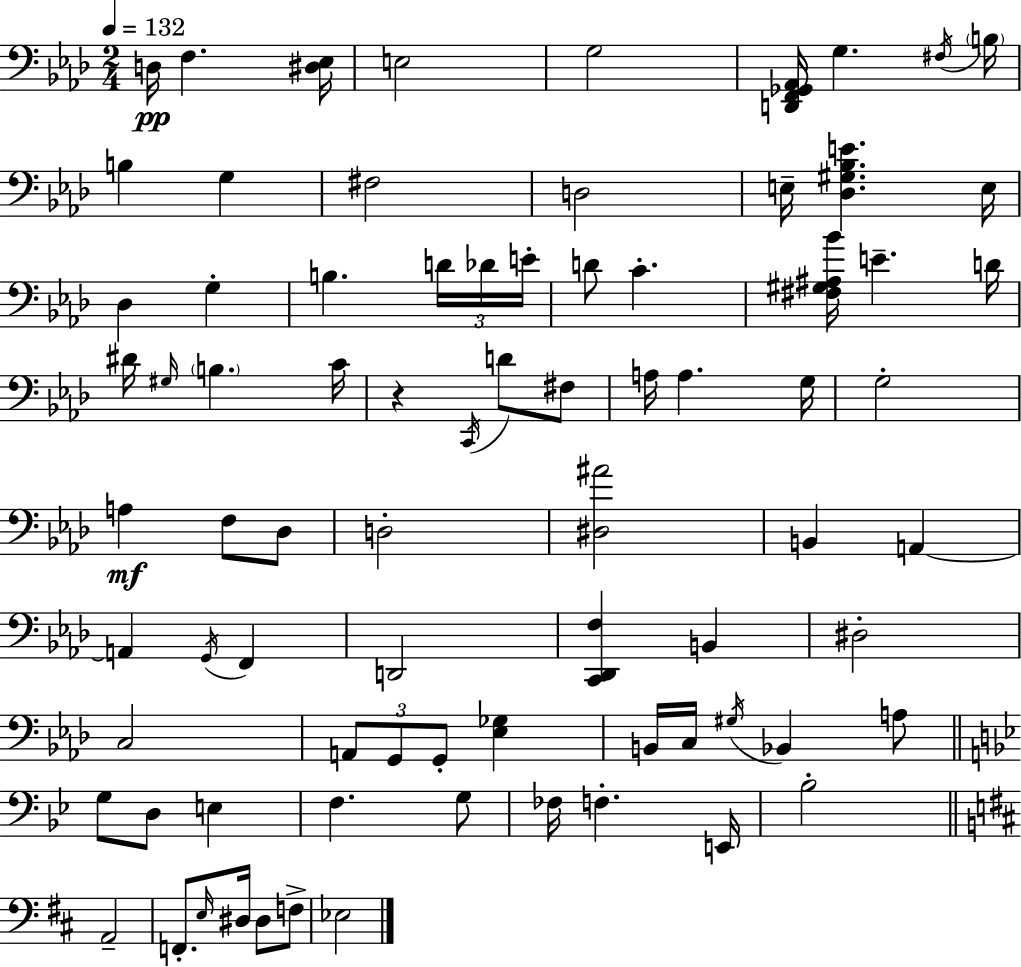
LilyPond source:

{
  \clef bass
  \numericTimeSignature
  \time 2/4
  \key aes \major
  \tempo 4 = 132
  d16\pp f4. <dis ees>16 | e2 | g2 | <d, f, ges, aes,>16 g4. \acciaccatura { fis16 } \parenthesize b16 | \break b4 g4 | fis2 | d2 | e16-- <des gis bes e'>4. e16 | \break des4 g4-. | b4. \tuplet 3/2 { d'16 des'16 e'16-. } | d'8 c'4.-. | <fis gis ais bes'>16 e'4.-- d'16 | \break dis'16 \grace { gis16 } \parenthesize b4. c'16 | r4 \acciaccatura { c,16 } d'8 fis8 | a16 a4. g16 | g2-. | \break a4\mf f8 des8 | d2-. | <dis ais'>2 | b,4 a,4~ | \break a,4 \acciaccatura { g,16 } f,4 | d,2 | <c, des, f>4 b,4 | dis2-. | \break c2 | \tuplet 3/2 { a,8 g,8 g,8-. } <ees ges>4 | b,16 c16 \acciaccatura { gis16 } bes,4 a8 | \bar "||" \break \key g \minor g8 d8 e4 | f4. g8 | fes16 f4.-. e,16 | bes2-. | \break \bar "||" \break \key b \minor a,2-- | f,8.-. \grace { e16 } dis16 dis8 f8-> | ees2 | \bar "|."
}